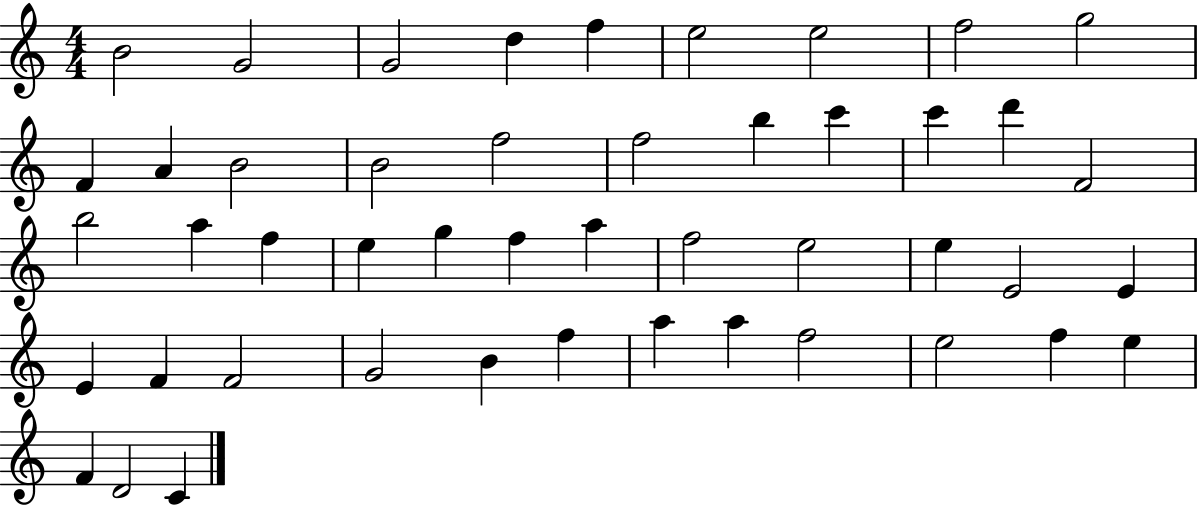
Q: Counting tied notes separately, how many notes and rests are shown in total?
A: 47